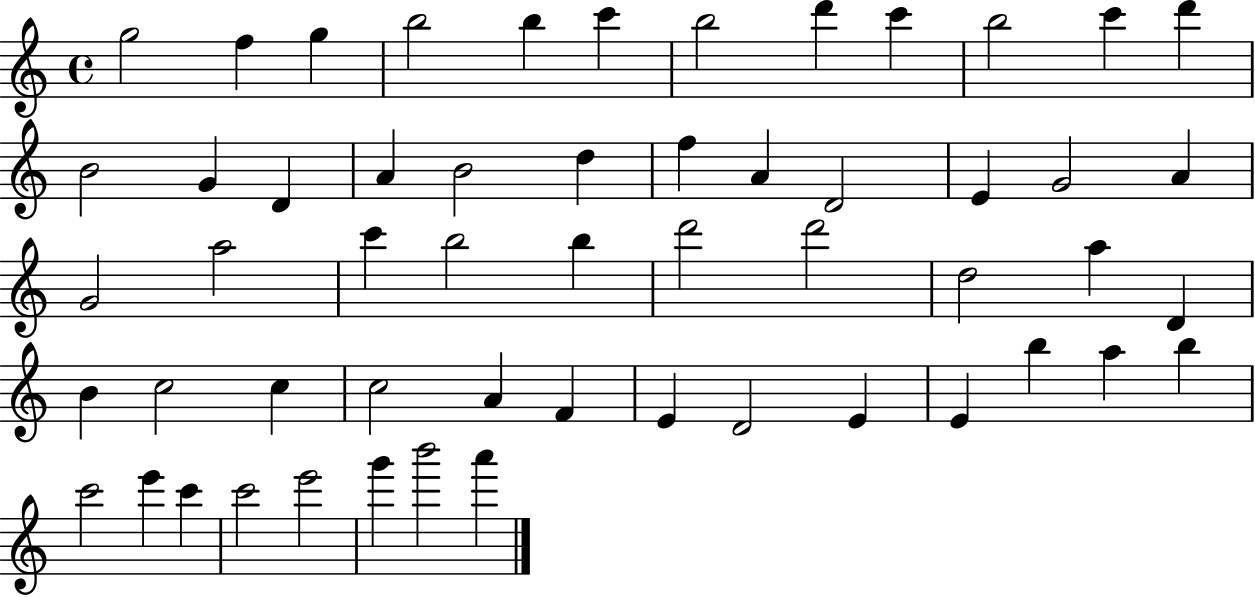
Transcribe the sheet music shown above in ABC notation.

X:1
T:
M:C
L:1/8
K:C
g4 f2 g2 | b4 b2 c'2 | b4 d'2 c'2 | b4 c'2 d'2 |
B4 G2 D2 | A2 B4 d2 | f2 A2 D4 | E2 G4 A2 |
G4 a4 | c'2 b4 b2 | d'4 d'4 | d4 a2 D2 |
B2 c4 c2 | c4 A2 F2 | E2 D4 E2 | E2 b2 a2 b2 |
c'4 e'2 c'2 | c'4 e'4 | g'2 b'4 a'2 |]